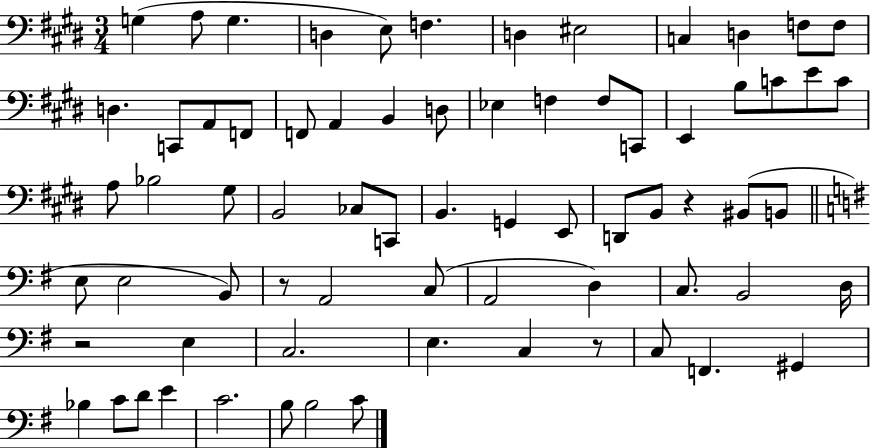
{
  \clef bass
  \numericTimeSignature
  \time 3/4
  \key e \major
  g4( a8 g4. | d4 e8) f4. | d4 eis2 | c4 d4 f8 f8 | \break d4. c,8 a,8 f,8 | f,8 a,4 b,4 d8 | ees4 f4 f8 c,8 | e,4 b8 c'8 e'8 c'8 | \break a8 bes2 gis8 | b,2 ces8 c,8 | b,4. g,4 e,8 | d,8 b,8 r4 bis,8( b,8 | \break \bar "||" \break \key g \major e8 e2 b,8) | r8 a,2 c8( | a,2 d4) | c8. b,2 d16 | \break r2 e4 | c2. | e4. c4 r8 | c8 f,4. gis,4 | \break bes4 c'8 d'8 e'4 | c'2. | b8 b2 c'8 | \bar "|."
}